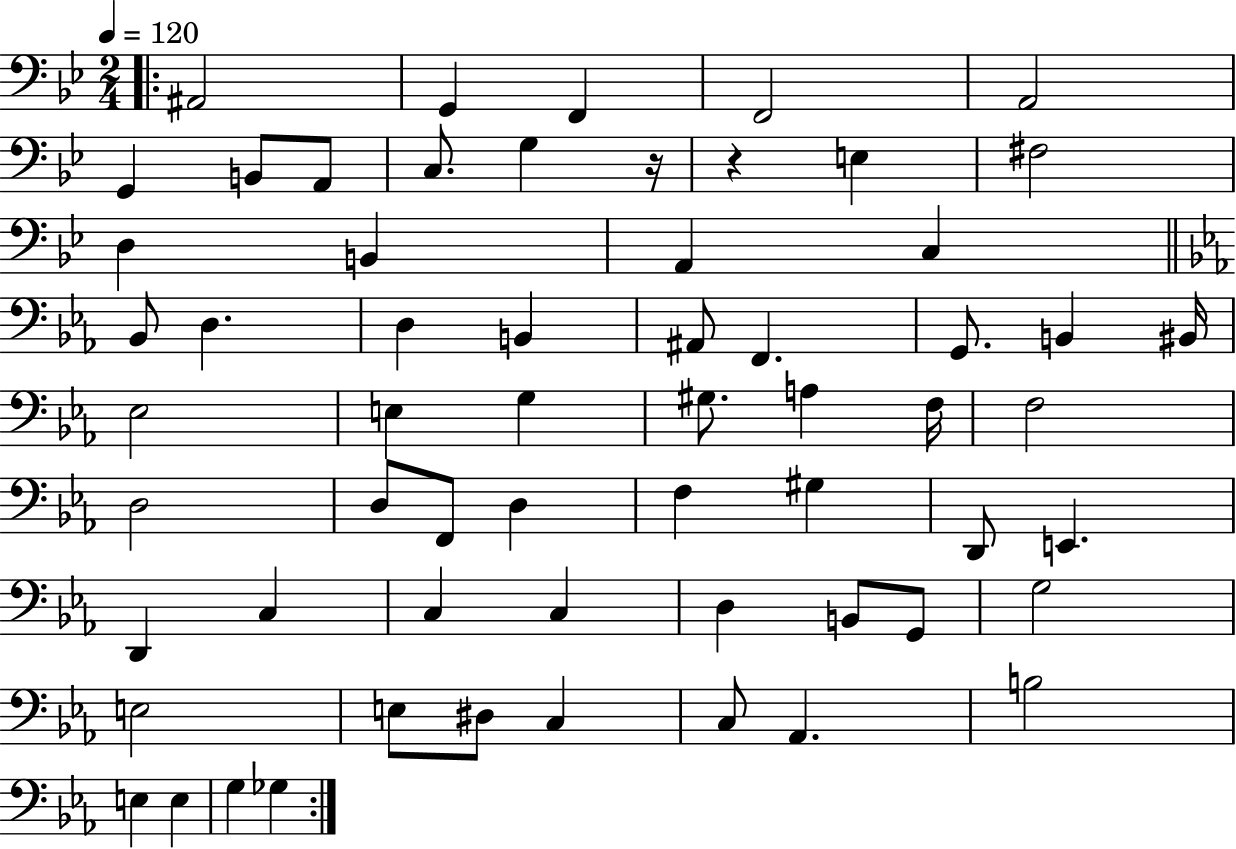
A#2/h G2/q F2/q F2/h A2/h G2/q B2/e A2/e C3/e. G3/q R/s R/q E3/q F#3/h D3/q B2/q A2/q C3/q Bb2/e D3/q. D3/q B2/q A#2/e F2/q. G2/e. B2/q B#2/s Eb3/h E3/q G3/q G#3/e. A3/q F3/s F3/h D3/h D3/e F2/e D3/q F3/q G#3/q D2/e E2/q. D2/q C3/q C3/q C3/q D3/q B2/e G2/e G3/h E3/h E3/e D#3/e C3/q C3/e Ab2/q. B3/h E3/q E3/q G3/q Gb3/q